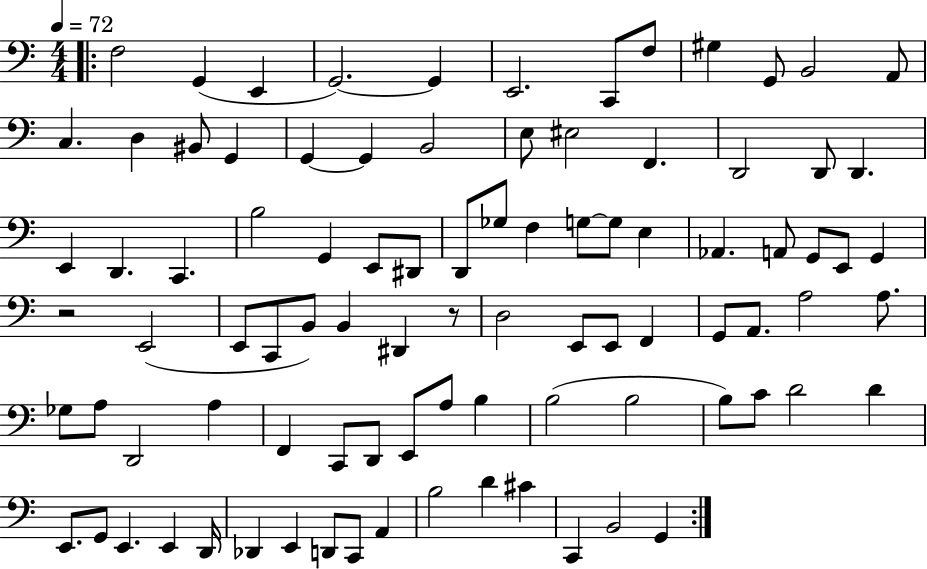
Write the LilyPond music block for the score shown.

{
  \clef bass
  \numericTimeSignature
  \time 4/4
  \key c \major
  \tempo 4 = 72
  \repeat volta 2 { \bar ".|:" f2 g,4( e,4 | g,2.~) g,4 | e,2. c,8 f8 | gis4 g,8 b,2 a,8 | \break c4. d4 bis,8 g,4 | g,4~ g,4 b,2 | e8 eis2 f,4. | d,2 d,8 d,4. | \break e,4 d,4. c,4. | b2 g,4 e,8 dis,8 | d,8 ges8 f4 g8~ g8 e4 | aes,4. a,8 g,8 e,8 g,4 | \break r2 e,2( | e,8 c,8 b,8) b,4 dis,4 r8 | d2 e,8 e,8 f,4 | g,8 a,8. a2 a8. | \break ges8 a8 d,2 a4 | f,4 c,8 d,8 e,8 a8 b4 | b2( b2 | b8) c'8 d'2 d'4 | \break e,8. g,8 e,4. e,4 d,16 | des,4 e,4 d,8 c,8 a,4 | b2 d'4 cis'4 | c,4 b,2 g,4 | \break }
}